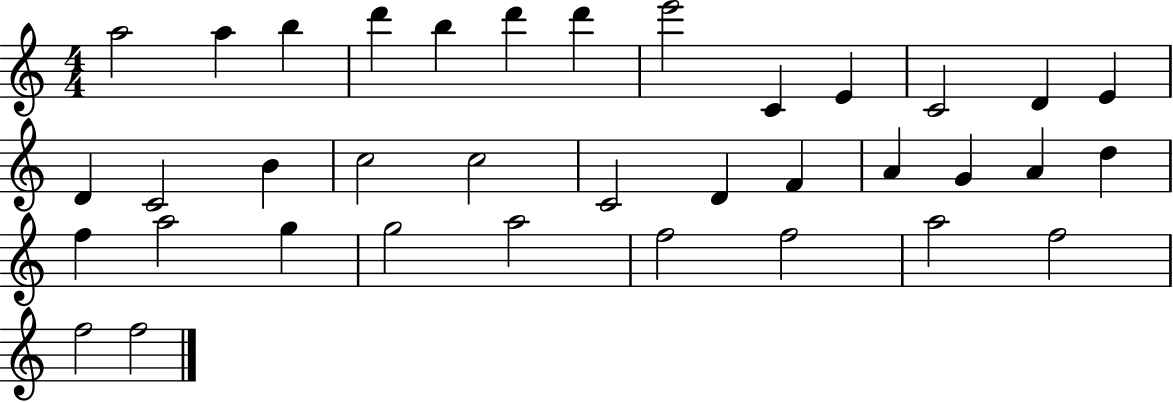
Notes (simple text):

A5/h A5/q B5/q D6/q B5/q D6/q D6/q E6/h C4/q E4/q C4/h D4/q E4/q D4/q C4/h B4/q C5/h C5/h C4/h D4/q F4/q A4/q G4/q A4/q D5/q F5/q A5/h G5/q G5/h A5/h F5/h F5/h A5/h F5/h F5/h F5/h